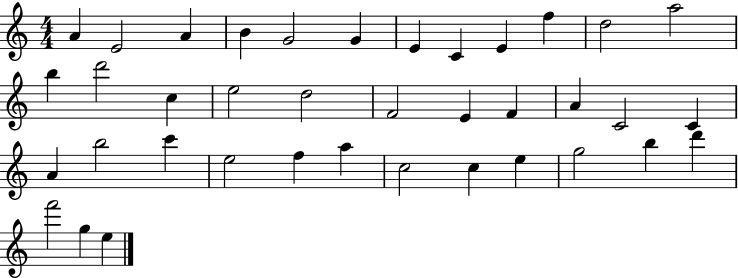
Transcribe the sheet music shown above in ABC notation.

X:1
T:
M:4/4
L:1/8
K:C
A2 E4 A2 | B2 G4 G2 | E2 C2 E2 f2 | d4 a4 |
b2 d'4 c2 | e4 d4 | F4 E2 F2 | A2 C4 C2 |
A2 b4 c'2 | e4 f2 a2 | c4 c2 e2 | g4 b2 d'2 |
f'4 g2 e2 |]